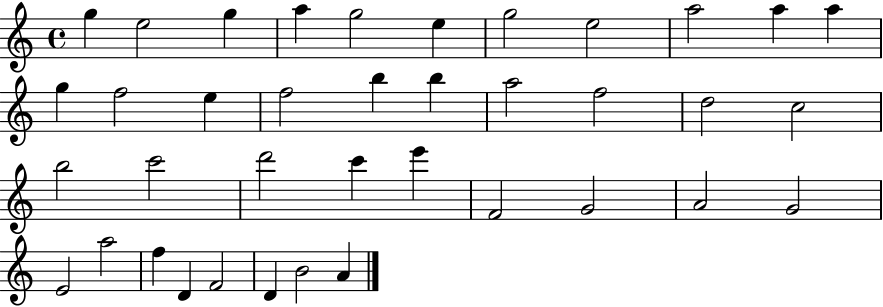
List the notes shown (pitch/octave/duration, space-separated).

G5/q E5/h G5/q A5/q G5/h E5/q G5/h E5/h A5/h A5/q A5/q G5/q F5/h E5/q F5/h B5/q B5/q A5/h F5/h D5/h C5/h B5/h C6/h D6/h C6/q E6/q F4/h G4/h A4/h G4/h E4/h A5/h F5/q D4/q F4/h D4/q B4/h A4/q